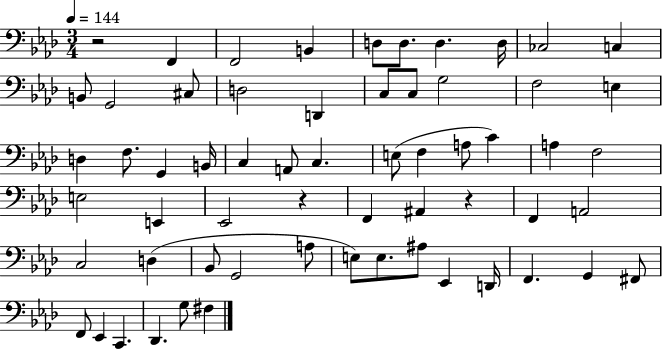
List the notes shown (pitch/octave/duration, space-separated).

R/h F2/q F2/h B2/q D3/e D3/e. D3/q. D3/s Cb3/h C3/q B2/e G2/h C#3/e D3/h D2/q C3/e C3/e G3/h F3/h E3/q D3/q F3/e. G2/q B2/s C3/q A2/e C3/q. E3/e F3/q A3/e C4/q A3/q F3/h E3/h E2/q Eb2/h R/q F2/q A#2/q R/q F2/q A2/h C3/h D3/q Bb2/e G2/h A3/e E3/e E3/e. A#3/e Eb2/q D2/s F2/q. G2/q F#2/e F2/e Eb2/q C2/q. Db2/q. G3/e F#3/q